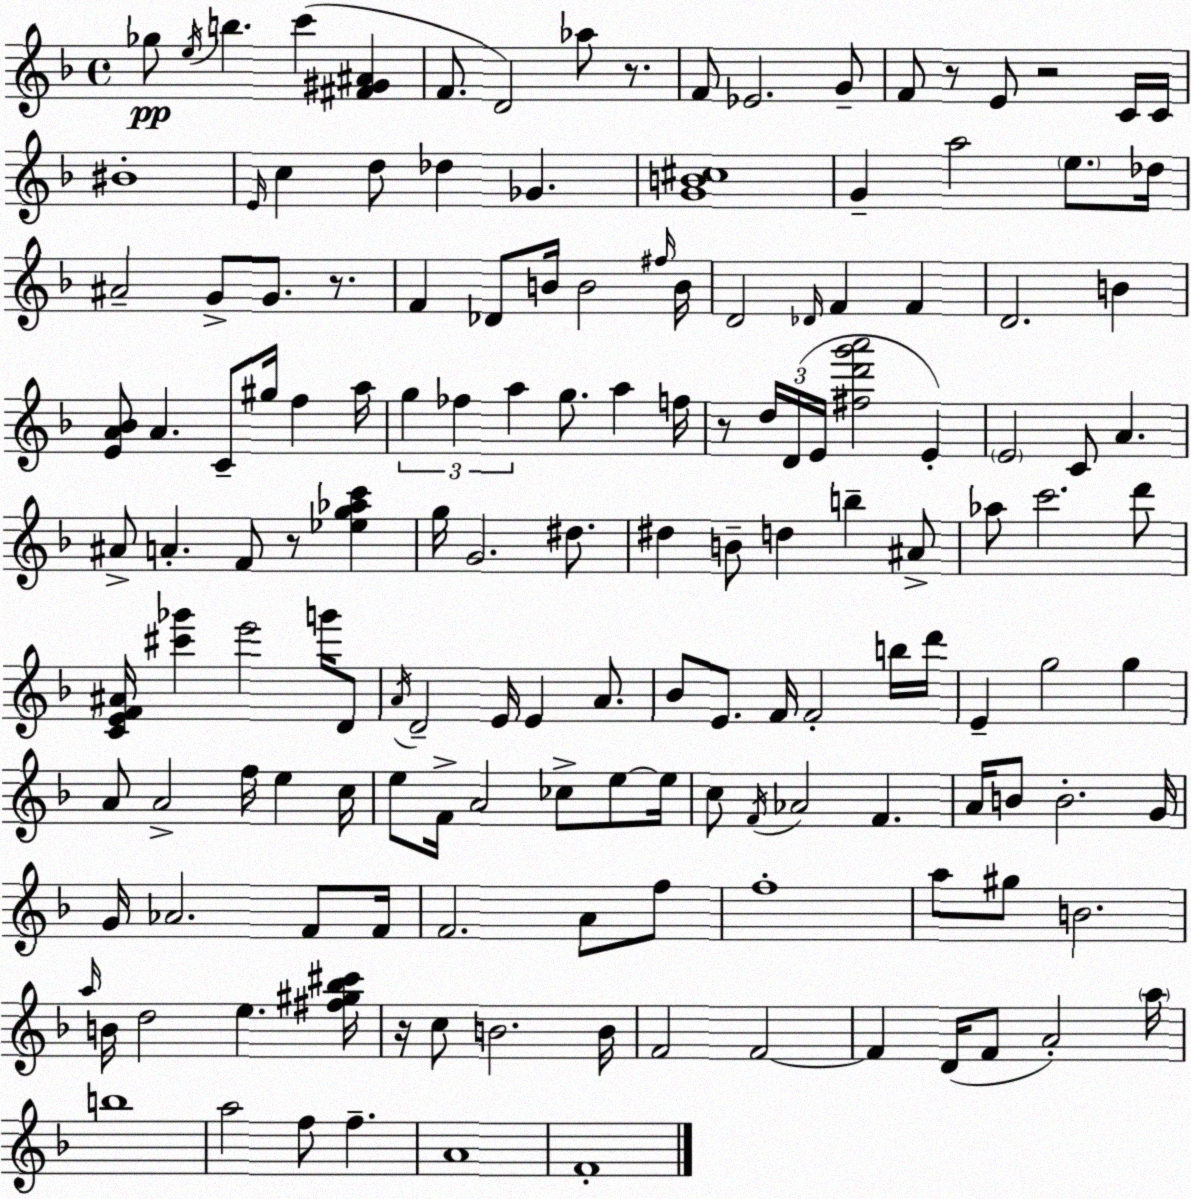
X:1
T:
M:C
L:1/8
K:Dm
!pp!_g {/e/2} =b3 (c'2 [^F^G^A]2 | F3/2 D4) _a z3/2 | F _E6 !tenuto!G | F z E z4 C/2 C/2 |
.^B8 | {E/2} c2 d _d2 _G3 | [G=B^c]8 | !tenuto!G2 a4 e3/2 _d/2 |
!tenuto!^A4 !accent!G G3/2 z3/2 | F2 _D =B/2 =B4 {^f/2} =B/2 | D4 {_D/2} F2 F2 | D6 =B2 |
[EAB] A3 !tenuto!C ^g/2 f2 a/2 | (3g2 _f2 a2 g3/2 a2 =f/2 | z (3d/2 (D/2 E/2 [^fd'g'a']4 .E2) | E4 C A3 |
!accent!^A .=A3 F z [_eg_ac']2 | g/2 G6 ^d3/2 | ^d2 !tenuto!=B =d2 !tenuto!=b2 !accent!^A | _a c'6 d' |
[CEF^A]/2 [^c'_g']2 e'4 =g'/2 D | {/A/2} !tenuto!D4 E/2 E2 A3/2 | B E3/2 F/2 .F4 =b/2 d'/2 | !tenuto!E2 g4 g2 |
A !accent!A4 f/2 e2 c/2 | e !accent!F/2 A4 !accent!_c e- e/2 | c {/F/2} _A4 F3 | A/2 =B .=B6 G/2 |
G/2 _A6 F F/2 | F6 A f | .f8 | a ^g =B6 |
{a/2} =B/2 d4 e3 [^f^g_b^c']/2 | z/2 c =B6 =B/2 | F4 F4- | F2 (D/2 F .A4) a/2 |
=b8 | a4 f !tenuto!f3 | A8 | .F8 |]